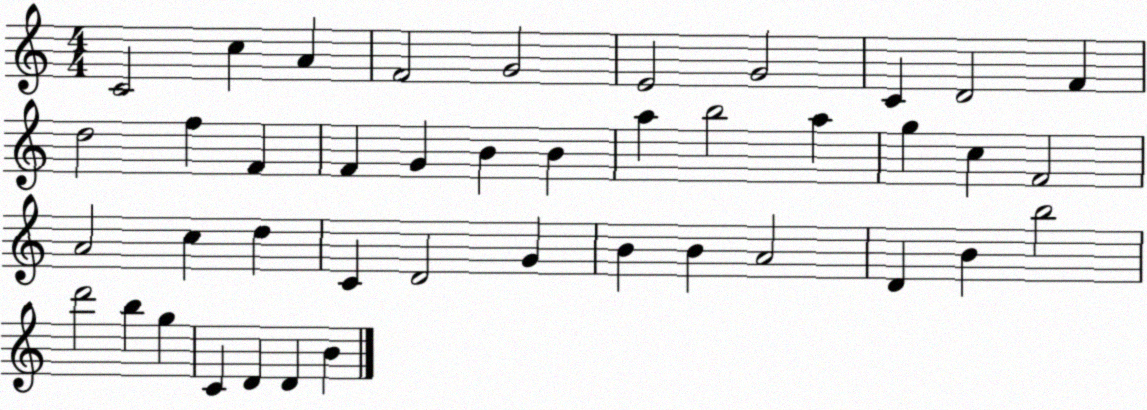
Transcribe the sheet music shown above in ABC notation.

X:1
T:
M:4/4
L:1/8
K:C
C4 c2 A2 | F4 G4 | E4 G4 | C2 D4 F2 |
d4 f2 F2 | F2 G2 B2 B2 | a2 b4 a2 | g2 c2 F4 |
A4 c2 d2 | C2 D4 G2 | B2 B2 A4 | D2 B2 b4 |
d'4 b2 g2 | C2 D2 D2 B2 |]